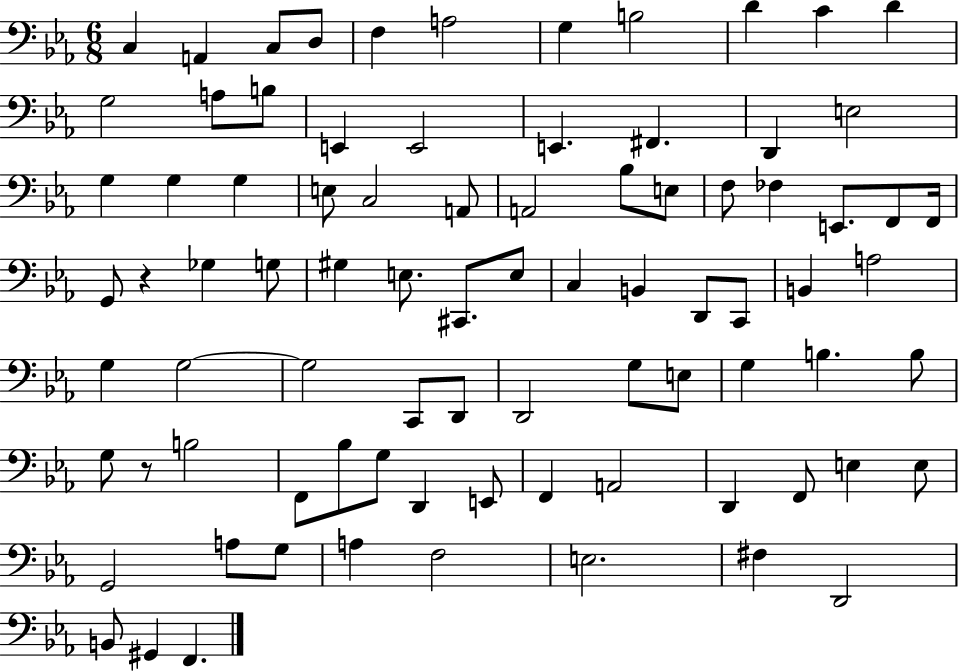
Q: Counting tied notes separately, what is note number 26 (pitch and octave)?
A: A2